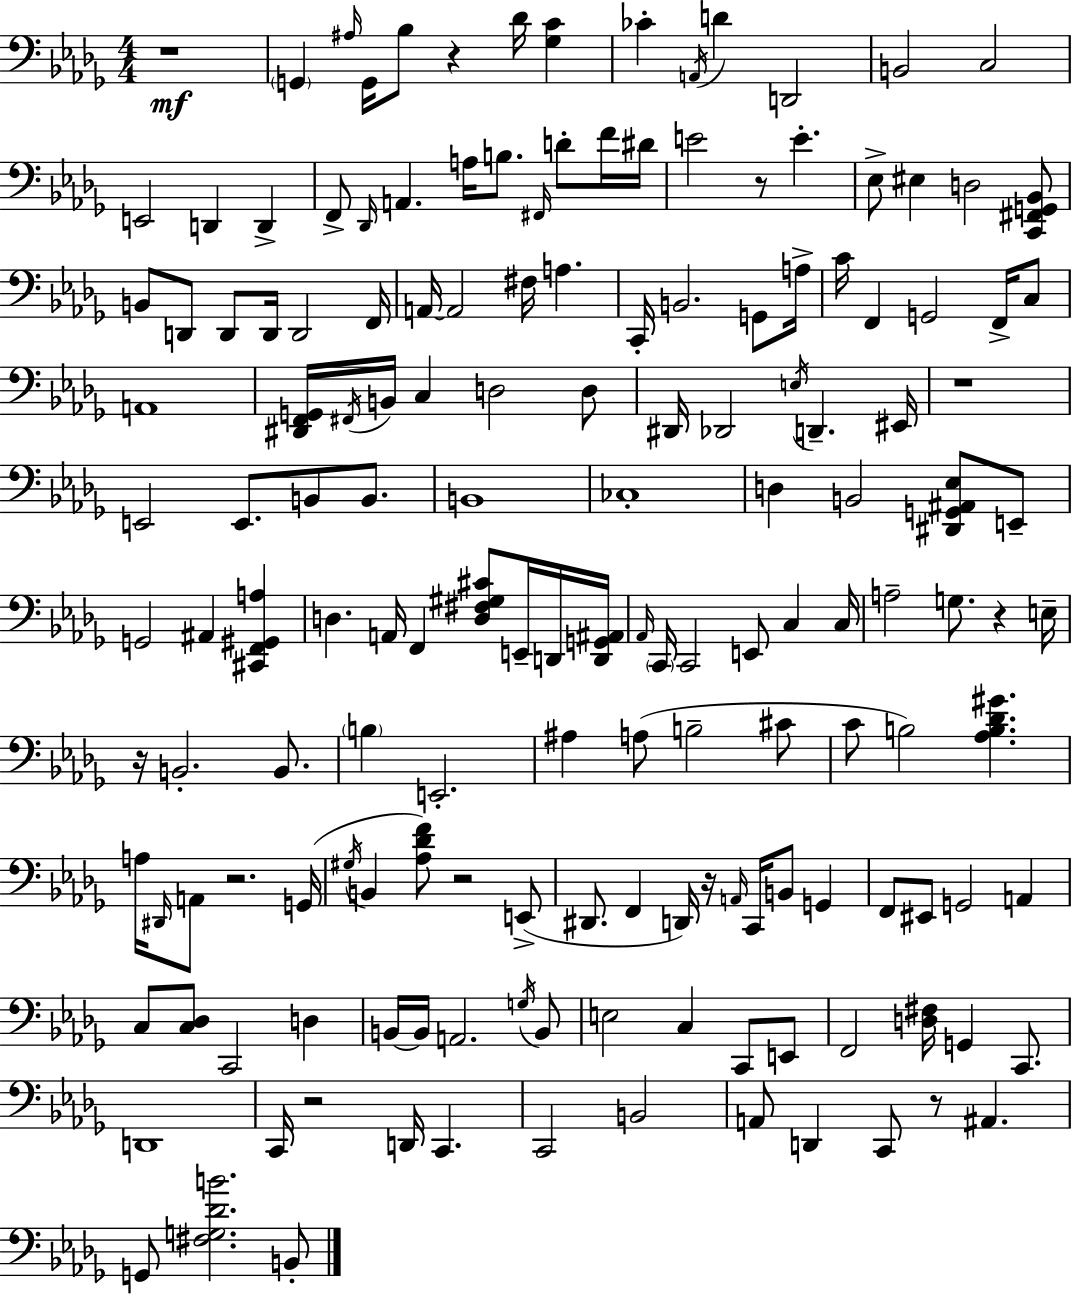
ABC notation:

X:1
T:
M:4/4
L:1/8
K:Bbm clef=bass
!mf!z8 | =G,,2 {^A,/2} =G,,/2 B, z2 D/2 [_G,C]2 | ._C2 {/=A,,/2} =D2 =D,,4 | =B,,4 C,4 |
=E,,4 =D,,2 !accent!=D,,2 | !accent!F,, {D,,/2} =A,,3 =A,/2 =B,3/2 {^F,,/2} .=D =F/2 ^D/2 | =E4 z .=E3 | !accent!E, ^E,2 =D,4 [C,,^F,,=G,,B,,] |
=B,, =D,, =D,, =D,,/2 =D,,4 F,,/2 | =A,,/2- =A,,4 ^F,/2 =A,3 | .C,,/2 =B,,6 =G,, !accent!=A,/2 | C/2 F,,2 =G,,4 !accent!F,,/2 C, |
=A,,8 | [^D,,F,,=G,,]/2 {/^F,,/2} =B,,/2 C,2 =D,4 =D, | ^D,,/2 _D,,4 {/=E,/2} !tenuto!=D,,3 ^E,,/2 | z8 |
=E,,4 =E,,3/2 =B,, =B,,3/2 | =B,,8 | ._C,8 | =D,2 =B,,4 [^D,,=G,,^A,,E,] !tenuto!=E,, |
=G,,4 ^A,,2 [^C,,F,,^G,,=A,]2 | =D,3 =A,,/2 F,,2 [=D,^F,^G,^C] !tenuto!=E,,/2 =D,,/2 [=D,,=G,,^A,,]/2 | {A,,/2} C,,/2 C,,4 =E,, C,2 C,/2 | !tenuto!=A,4 =G,3/2 z2 !tenuto!=E,/2 |
z/2 .=B,,6 =B,,3/2 | =B,2 .=E,,6 | ^A,2 (=A, !tenuto!=B,4 ^C | C =B,4) [A,=B,D^G]3 |
=A,/2 {^D,,/2} =A,, z6 (=G,,/2 | {/^G,/2} =B,,2 [A,DF]) z4 (!accent!=E,, | ^D,,3/2 F,,2 =D,,/2) z/2 {=A,,/2} C,,/2 =B,, =G,,2 | F,, ^E,, =G,,4 =A,,2 |
C, [C,D,] C,,4 =D,2 | =B,,/2- =B,,/2 =A,,6 {/=G,/2} =B,, | =E,4 C,2 C,, =E,, | F,,4 [=D,^F,]/2 =G,,2 C,,3/2 |
=D,,8 | C,,/2 z4 =D,,/2 C,,3 | C,,4 =B,,4 | =A,, =D,,2 C,, z ^A,,3 |
=G,, [^F,=G,D=B]6 .=B,, |]